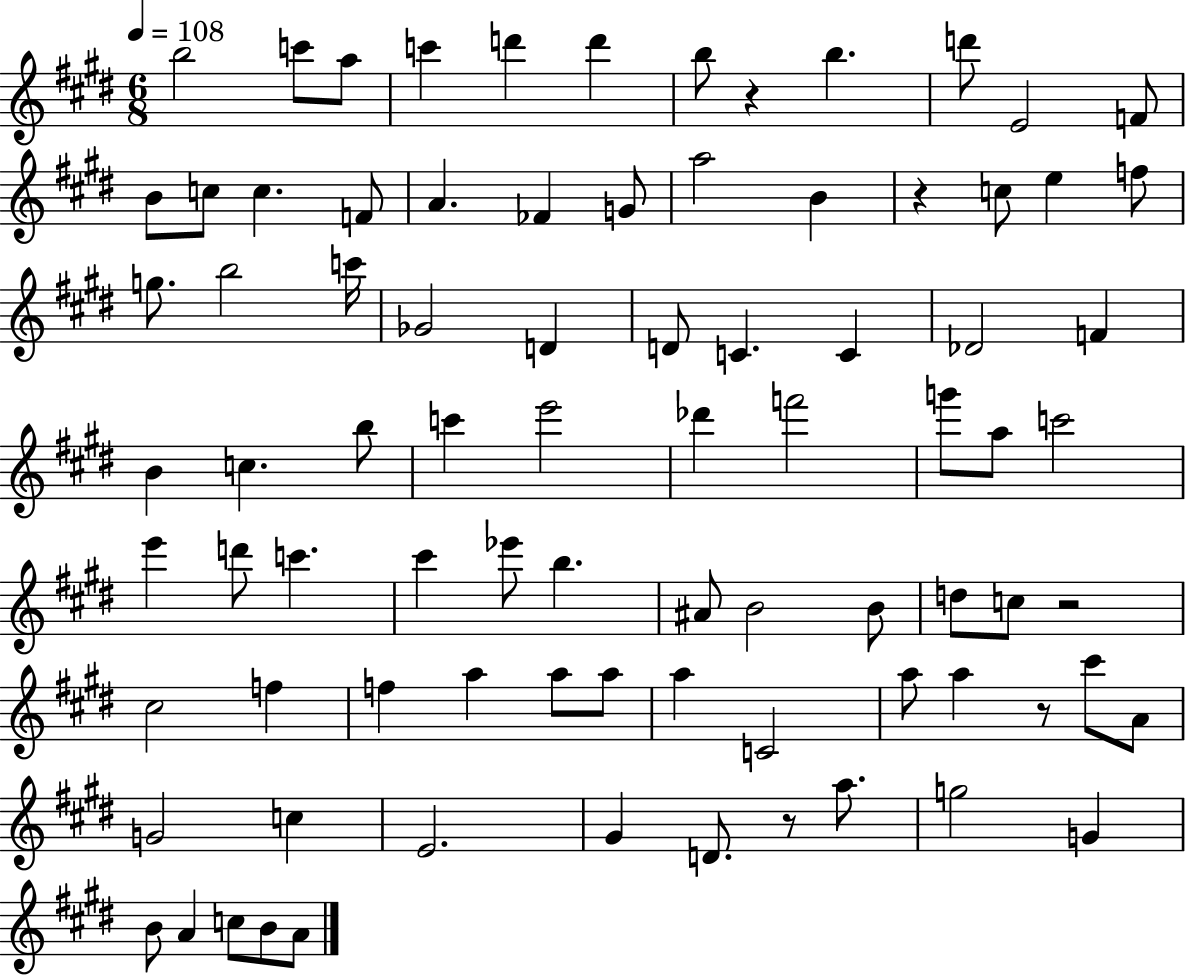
{
  \clef treble
  \numericTimeSignature
  \time 6/8
  \key e \major
  \tempo 4 = 108
  b''2 c'''8 a''8 | c'''4 d'''4 d'''4 | b''8 r4 b''4. | d'''8 e'2 f'8 | \break b'8 c''8 c''4. f'8 | a'4. fes'4 g'8 | a''2 b'4 | r4 c''8 e''4 f''8 | \break g''8. b''2 c'''16 | ges'2 d'4 | d'8 c'4. c'4 | des'2 f'4 | \break b'4 c''4. b''8 | c'''4 e'''2 | des'''4 f'''2 | g'''8 a''8 c'''2 | \break e'''4 d'''8 c'''4. | cis'''4 ees'''8 b''4. | ais'8 b'2 b'8 | d''8 c''8 r2 | \break cis''2 f''4 | f''4 a''4 a''8 a''8 | a''4 c'2 | a''8 a''4 r8 cis'''8 a'8 | \break g'2 c''4 | e'2. | gis'4 d'8. r8 a''8. | g''2 g'4 | \break b'8 a'4 c''8 b'8 a'8 | \bar "|."
}